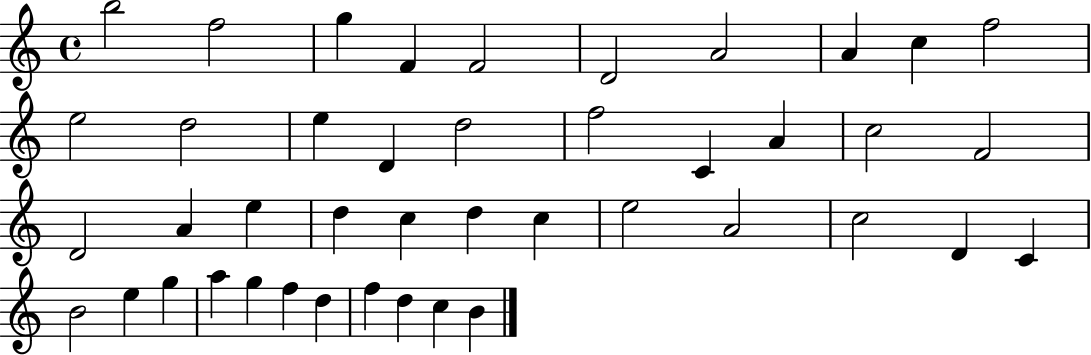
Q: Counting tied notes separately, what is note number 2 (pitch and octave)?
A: F5